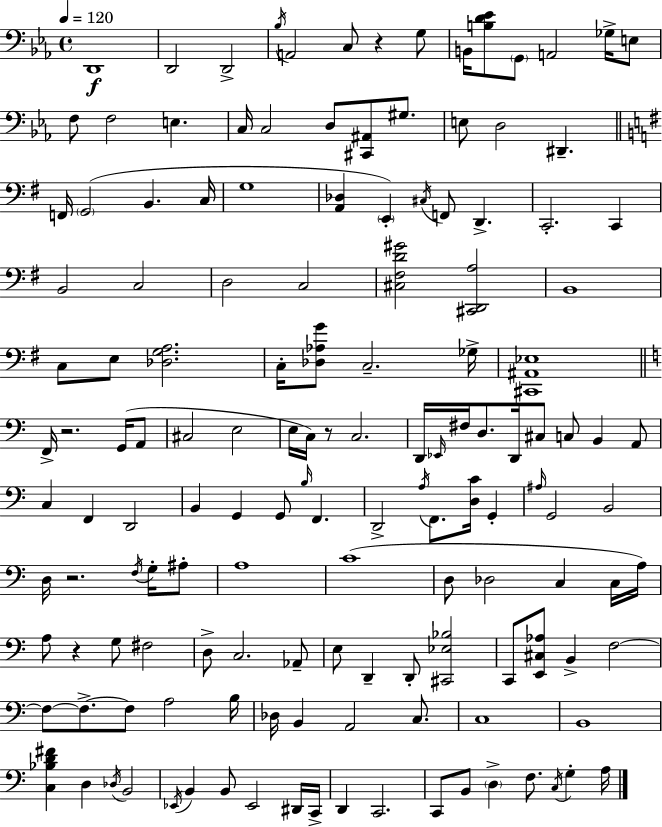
{
  \clef bass
  \time 4/4
  \defaultTimeSignature
  \key ees \major
  \tempo 4 = 120
  d,1\f | d,2 d,2-> | \acciaccatura { bes16 } a,2 c8 r4 g8 | b,16 <b d' ees'>8 \parenthesize g,8 a,2 ges16-> e8 | \break f8 f2 e4. | c16 c2 d8 <cis, ais,>8 gis8. | e8 d2 dis,4.-- | \bar "||" \break \key e \minor f,16 \parenthesize g,2( b,4. c16 | g1 | <a, des>4 \parenthesize e,4-.) \acciaccatura { cis16 } f,8 d,4.-> | c,2.-. c,4 | \break b,2 c2 | d2 c2 | <cis fis d' gis'>2 <cis, d, a>2 | b,1 | \break c8 e8 <des g a>2. | c16-. <des aes g'>8 c2.-- ges16-> | <cis, ais, ees>1 | \bar "||" \break \key a \minor f,16-> r2. g,16( a,8 | cis2 e2 | e16 c16) r8 c2. | d,16 \grace { ees,16 } fis16 d8. d,16 cis8 c8 b,4 a,8 | \break c4 f,4 d,2 | b,4 g,4 g,8 \grace { b16 } f,4. | d,2-> \acciaccatura { a16 } f,8. <d c'>16 g,4-. | \grace { ais16 } g,2 b,2 | \break d16 r2. \acciaccatura { f16 } g16-. ais8-. | a1 | c'1( | d8 des2 c4 c16 a16) | \break a8 r4 g8 fis2 | d8-> c2. aes,8-- | e8 d,4-- d,8-. <cis, ees bes>2 | c,8 <e, cis aes>8 b,4-> f2~ | \break f8~ f8.->~ f8 a2 b16 | des16 b,4 a,2 c8. | c1 | b,1 | \break <c bes d' fis'>4 d4 \acciaccatura { des16 } b,2 | \acciaccatura { ees,16 } b,4 b,8 ees,2 dis,16 c,16-> | d,4 c,2. | c,8 b,8 \parenthesize d4-> f8. \acciaccatura { c16 } g4-. a16 | \break \bar "|."
}